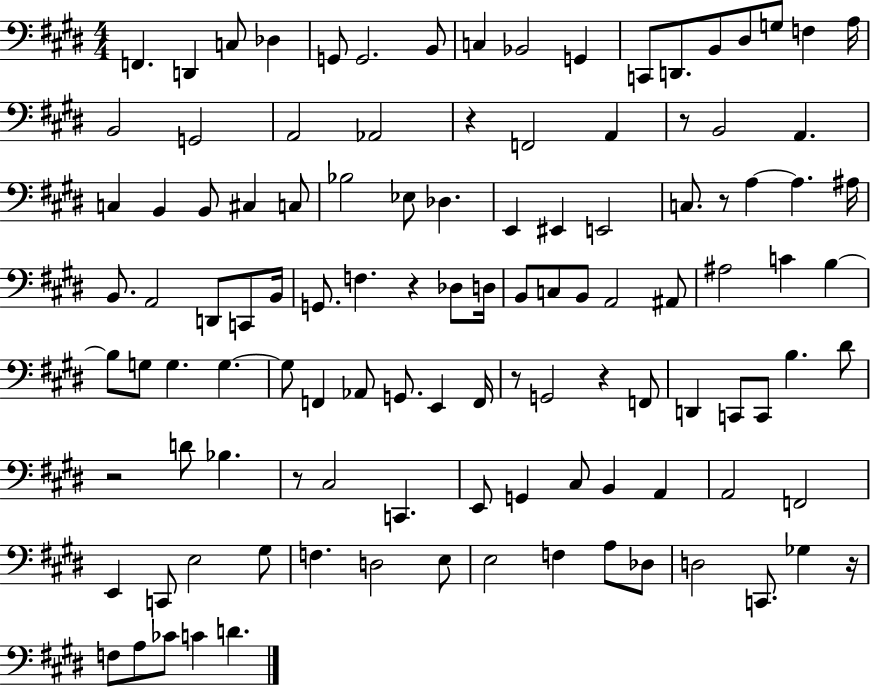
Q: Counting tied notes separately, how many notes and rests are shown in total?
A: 113